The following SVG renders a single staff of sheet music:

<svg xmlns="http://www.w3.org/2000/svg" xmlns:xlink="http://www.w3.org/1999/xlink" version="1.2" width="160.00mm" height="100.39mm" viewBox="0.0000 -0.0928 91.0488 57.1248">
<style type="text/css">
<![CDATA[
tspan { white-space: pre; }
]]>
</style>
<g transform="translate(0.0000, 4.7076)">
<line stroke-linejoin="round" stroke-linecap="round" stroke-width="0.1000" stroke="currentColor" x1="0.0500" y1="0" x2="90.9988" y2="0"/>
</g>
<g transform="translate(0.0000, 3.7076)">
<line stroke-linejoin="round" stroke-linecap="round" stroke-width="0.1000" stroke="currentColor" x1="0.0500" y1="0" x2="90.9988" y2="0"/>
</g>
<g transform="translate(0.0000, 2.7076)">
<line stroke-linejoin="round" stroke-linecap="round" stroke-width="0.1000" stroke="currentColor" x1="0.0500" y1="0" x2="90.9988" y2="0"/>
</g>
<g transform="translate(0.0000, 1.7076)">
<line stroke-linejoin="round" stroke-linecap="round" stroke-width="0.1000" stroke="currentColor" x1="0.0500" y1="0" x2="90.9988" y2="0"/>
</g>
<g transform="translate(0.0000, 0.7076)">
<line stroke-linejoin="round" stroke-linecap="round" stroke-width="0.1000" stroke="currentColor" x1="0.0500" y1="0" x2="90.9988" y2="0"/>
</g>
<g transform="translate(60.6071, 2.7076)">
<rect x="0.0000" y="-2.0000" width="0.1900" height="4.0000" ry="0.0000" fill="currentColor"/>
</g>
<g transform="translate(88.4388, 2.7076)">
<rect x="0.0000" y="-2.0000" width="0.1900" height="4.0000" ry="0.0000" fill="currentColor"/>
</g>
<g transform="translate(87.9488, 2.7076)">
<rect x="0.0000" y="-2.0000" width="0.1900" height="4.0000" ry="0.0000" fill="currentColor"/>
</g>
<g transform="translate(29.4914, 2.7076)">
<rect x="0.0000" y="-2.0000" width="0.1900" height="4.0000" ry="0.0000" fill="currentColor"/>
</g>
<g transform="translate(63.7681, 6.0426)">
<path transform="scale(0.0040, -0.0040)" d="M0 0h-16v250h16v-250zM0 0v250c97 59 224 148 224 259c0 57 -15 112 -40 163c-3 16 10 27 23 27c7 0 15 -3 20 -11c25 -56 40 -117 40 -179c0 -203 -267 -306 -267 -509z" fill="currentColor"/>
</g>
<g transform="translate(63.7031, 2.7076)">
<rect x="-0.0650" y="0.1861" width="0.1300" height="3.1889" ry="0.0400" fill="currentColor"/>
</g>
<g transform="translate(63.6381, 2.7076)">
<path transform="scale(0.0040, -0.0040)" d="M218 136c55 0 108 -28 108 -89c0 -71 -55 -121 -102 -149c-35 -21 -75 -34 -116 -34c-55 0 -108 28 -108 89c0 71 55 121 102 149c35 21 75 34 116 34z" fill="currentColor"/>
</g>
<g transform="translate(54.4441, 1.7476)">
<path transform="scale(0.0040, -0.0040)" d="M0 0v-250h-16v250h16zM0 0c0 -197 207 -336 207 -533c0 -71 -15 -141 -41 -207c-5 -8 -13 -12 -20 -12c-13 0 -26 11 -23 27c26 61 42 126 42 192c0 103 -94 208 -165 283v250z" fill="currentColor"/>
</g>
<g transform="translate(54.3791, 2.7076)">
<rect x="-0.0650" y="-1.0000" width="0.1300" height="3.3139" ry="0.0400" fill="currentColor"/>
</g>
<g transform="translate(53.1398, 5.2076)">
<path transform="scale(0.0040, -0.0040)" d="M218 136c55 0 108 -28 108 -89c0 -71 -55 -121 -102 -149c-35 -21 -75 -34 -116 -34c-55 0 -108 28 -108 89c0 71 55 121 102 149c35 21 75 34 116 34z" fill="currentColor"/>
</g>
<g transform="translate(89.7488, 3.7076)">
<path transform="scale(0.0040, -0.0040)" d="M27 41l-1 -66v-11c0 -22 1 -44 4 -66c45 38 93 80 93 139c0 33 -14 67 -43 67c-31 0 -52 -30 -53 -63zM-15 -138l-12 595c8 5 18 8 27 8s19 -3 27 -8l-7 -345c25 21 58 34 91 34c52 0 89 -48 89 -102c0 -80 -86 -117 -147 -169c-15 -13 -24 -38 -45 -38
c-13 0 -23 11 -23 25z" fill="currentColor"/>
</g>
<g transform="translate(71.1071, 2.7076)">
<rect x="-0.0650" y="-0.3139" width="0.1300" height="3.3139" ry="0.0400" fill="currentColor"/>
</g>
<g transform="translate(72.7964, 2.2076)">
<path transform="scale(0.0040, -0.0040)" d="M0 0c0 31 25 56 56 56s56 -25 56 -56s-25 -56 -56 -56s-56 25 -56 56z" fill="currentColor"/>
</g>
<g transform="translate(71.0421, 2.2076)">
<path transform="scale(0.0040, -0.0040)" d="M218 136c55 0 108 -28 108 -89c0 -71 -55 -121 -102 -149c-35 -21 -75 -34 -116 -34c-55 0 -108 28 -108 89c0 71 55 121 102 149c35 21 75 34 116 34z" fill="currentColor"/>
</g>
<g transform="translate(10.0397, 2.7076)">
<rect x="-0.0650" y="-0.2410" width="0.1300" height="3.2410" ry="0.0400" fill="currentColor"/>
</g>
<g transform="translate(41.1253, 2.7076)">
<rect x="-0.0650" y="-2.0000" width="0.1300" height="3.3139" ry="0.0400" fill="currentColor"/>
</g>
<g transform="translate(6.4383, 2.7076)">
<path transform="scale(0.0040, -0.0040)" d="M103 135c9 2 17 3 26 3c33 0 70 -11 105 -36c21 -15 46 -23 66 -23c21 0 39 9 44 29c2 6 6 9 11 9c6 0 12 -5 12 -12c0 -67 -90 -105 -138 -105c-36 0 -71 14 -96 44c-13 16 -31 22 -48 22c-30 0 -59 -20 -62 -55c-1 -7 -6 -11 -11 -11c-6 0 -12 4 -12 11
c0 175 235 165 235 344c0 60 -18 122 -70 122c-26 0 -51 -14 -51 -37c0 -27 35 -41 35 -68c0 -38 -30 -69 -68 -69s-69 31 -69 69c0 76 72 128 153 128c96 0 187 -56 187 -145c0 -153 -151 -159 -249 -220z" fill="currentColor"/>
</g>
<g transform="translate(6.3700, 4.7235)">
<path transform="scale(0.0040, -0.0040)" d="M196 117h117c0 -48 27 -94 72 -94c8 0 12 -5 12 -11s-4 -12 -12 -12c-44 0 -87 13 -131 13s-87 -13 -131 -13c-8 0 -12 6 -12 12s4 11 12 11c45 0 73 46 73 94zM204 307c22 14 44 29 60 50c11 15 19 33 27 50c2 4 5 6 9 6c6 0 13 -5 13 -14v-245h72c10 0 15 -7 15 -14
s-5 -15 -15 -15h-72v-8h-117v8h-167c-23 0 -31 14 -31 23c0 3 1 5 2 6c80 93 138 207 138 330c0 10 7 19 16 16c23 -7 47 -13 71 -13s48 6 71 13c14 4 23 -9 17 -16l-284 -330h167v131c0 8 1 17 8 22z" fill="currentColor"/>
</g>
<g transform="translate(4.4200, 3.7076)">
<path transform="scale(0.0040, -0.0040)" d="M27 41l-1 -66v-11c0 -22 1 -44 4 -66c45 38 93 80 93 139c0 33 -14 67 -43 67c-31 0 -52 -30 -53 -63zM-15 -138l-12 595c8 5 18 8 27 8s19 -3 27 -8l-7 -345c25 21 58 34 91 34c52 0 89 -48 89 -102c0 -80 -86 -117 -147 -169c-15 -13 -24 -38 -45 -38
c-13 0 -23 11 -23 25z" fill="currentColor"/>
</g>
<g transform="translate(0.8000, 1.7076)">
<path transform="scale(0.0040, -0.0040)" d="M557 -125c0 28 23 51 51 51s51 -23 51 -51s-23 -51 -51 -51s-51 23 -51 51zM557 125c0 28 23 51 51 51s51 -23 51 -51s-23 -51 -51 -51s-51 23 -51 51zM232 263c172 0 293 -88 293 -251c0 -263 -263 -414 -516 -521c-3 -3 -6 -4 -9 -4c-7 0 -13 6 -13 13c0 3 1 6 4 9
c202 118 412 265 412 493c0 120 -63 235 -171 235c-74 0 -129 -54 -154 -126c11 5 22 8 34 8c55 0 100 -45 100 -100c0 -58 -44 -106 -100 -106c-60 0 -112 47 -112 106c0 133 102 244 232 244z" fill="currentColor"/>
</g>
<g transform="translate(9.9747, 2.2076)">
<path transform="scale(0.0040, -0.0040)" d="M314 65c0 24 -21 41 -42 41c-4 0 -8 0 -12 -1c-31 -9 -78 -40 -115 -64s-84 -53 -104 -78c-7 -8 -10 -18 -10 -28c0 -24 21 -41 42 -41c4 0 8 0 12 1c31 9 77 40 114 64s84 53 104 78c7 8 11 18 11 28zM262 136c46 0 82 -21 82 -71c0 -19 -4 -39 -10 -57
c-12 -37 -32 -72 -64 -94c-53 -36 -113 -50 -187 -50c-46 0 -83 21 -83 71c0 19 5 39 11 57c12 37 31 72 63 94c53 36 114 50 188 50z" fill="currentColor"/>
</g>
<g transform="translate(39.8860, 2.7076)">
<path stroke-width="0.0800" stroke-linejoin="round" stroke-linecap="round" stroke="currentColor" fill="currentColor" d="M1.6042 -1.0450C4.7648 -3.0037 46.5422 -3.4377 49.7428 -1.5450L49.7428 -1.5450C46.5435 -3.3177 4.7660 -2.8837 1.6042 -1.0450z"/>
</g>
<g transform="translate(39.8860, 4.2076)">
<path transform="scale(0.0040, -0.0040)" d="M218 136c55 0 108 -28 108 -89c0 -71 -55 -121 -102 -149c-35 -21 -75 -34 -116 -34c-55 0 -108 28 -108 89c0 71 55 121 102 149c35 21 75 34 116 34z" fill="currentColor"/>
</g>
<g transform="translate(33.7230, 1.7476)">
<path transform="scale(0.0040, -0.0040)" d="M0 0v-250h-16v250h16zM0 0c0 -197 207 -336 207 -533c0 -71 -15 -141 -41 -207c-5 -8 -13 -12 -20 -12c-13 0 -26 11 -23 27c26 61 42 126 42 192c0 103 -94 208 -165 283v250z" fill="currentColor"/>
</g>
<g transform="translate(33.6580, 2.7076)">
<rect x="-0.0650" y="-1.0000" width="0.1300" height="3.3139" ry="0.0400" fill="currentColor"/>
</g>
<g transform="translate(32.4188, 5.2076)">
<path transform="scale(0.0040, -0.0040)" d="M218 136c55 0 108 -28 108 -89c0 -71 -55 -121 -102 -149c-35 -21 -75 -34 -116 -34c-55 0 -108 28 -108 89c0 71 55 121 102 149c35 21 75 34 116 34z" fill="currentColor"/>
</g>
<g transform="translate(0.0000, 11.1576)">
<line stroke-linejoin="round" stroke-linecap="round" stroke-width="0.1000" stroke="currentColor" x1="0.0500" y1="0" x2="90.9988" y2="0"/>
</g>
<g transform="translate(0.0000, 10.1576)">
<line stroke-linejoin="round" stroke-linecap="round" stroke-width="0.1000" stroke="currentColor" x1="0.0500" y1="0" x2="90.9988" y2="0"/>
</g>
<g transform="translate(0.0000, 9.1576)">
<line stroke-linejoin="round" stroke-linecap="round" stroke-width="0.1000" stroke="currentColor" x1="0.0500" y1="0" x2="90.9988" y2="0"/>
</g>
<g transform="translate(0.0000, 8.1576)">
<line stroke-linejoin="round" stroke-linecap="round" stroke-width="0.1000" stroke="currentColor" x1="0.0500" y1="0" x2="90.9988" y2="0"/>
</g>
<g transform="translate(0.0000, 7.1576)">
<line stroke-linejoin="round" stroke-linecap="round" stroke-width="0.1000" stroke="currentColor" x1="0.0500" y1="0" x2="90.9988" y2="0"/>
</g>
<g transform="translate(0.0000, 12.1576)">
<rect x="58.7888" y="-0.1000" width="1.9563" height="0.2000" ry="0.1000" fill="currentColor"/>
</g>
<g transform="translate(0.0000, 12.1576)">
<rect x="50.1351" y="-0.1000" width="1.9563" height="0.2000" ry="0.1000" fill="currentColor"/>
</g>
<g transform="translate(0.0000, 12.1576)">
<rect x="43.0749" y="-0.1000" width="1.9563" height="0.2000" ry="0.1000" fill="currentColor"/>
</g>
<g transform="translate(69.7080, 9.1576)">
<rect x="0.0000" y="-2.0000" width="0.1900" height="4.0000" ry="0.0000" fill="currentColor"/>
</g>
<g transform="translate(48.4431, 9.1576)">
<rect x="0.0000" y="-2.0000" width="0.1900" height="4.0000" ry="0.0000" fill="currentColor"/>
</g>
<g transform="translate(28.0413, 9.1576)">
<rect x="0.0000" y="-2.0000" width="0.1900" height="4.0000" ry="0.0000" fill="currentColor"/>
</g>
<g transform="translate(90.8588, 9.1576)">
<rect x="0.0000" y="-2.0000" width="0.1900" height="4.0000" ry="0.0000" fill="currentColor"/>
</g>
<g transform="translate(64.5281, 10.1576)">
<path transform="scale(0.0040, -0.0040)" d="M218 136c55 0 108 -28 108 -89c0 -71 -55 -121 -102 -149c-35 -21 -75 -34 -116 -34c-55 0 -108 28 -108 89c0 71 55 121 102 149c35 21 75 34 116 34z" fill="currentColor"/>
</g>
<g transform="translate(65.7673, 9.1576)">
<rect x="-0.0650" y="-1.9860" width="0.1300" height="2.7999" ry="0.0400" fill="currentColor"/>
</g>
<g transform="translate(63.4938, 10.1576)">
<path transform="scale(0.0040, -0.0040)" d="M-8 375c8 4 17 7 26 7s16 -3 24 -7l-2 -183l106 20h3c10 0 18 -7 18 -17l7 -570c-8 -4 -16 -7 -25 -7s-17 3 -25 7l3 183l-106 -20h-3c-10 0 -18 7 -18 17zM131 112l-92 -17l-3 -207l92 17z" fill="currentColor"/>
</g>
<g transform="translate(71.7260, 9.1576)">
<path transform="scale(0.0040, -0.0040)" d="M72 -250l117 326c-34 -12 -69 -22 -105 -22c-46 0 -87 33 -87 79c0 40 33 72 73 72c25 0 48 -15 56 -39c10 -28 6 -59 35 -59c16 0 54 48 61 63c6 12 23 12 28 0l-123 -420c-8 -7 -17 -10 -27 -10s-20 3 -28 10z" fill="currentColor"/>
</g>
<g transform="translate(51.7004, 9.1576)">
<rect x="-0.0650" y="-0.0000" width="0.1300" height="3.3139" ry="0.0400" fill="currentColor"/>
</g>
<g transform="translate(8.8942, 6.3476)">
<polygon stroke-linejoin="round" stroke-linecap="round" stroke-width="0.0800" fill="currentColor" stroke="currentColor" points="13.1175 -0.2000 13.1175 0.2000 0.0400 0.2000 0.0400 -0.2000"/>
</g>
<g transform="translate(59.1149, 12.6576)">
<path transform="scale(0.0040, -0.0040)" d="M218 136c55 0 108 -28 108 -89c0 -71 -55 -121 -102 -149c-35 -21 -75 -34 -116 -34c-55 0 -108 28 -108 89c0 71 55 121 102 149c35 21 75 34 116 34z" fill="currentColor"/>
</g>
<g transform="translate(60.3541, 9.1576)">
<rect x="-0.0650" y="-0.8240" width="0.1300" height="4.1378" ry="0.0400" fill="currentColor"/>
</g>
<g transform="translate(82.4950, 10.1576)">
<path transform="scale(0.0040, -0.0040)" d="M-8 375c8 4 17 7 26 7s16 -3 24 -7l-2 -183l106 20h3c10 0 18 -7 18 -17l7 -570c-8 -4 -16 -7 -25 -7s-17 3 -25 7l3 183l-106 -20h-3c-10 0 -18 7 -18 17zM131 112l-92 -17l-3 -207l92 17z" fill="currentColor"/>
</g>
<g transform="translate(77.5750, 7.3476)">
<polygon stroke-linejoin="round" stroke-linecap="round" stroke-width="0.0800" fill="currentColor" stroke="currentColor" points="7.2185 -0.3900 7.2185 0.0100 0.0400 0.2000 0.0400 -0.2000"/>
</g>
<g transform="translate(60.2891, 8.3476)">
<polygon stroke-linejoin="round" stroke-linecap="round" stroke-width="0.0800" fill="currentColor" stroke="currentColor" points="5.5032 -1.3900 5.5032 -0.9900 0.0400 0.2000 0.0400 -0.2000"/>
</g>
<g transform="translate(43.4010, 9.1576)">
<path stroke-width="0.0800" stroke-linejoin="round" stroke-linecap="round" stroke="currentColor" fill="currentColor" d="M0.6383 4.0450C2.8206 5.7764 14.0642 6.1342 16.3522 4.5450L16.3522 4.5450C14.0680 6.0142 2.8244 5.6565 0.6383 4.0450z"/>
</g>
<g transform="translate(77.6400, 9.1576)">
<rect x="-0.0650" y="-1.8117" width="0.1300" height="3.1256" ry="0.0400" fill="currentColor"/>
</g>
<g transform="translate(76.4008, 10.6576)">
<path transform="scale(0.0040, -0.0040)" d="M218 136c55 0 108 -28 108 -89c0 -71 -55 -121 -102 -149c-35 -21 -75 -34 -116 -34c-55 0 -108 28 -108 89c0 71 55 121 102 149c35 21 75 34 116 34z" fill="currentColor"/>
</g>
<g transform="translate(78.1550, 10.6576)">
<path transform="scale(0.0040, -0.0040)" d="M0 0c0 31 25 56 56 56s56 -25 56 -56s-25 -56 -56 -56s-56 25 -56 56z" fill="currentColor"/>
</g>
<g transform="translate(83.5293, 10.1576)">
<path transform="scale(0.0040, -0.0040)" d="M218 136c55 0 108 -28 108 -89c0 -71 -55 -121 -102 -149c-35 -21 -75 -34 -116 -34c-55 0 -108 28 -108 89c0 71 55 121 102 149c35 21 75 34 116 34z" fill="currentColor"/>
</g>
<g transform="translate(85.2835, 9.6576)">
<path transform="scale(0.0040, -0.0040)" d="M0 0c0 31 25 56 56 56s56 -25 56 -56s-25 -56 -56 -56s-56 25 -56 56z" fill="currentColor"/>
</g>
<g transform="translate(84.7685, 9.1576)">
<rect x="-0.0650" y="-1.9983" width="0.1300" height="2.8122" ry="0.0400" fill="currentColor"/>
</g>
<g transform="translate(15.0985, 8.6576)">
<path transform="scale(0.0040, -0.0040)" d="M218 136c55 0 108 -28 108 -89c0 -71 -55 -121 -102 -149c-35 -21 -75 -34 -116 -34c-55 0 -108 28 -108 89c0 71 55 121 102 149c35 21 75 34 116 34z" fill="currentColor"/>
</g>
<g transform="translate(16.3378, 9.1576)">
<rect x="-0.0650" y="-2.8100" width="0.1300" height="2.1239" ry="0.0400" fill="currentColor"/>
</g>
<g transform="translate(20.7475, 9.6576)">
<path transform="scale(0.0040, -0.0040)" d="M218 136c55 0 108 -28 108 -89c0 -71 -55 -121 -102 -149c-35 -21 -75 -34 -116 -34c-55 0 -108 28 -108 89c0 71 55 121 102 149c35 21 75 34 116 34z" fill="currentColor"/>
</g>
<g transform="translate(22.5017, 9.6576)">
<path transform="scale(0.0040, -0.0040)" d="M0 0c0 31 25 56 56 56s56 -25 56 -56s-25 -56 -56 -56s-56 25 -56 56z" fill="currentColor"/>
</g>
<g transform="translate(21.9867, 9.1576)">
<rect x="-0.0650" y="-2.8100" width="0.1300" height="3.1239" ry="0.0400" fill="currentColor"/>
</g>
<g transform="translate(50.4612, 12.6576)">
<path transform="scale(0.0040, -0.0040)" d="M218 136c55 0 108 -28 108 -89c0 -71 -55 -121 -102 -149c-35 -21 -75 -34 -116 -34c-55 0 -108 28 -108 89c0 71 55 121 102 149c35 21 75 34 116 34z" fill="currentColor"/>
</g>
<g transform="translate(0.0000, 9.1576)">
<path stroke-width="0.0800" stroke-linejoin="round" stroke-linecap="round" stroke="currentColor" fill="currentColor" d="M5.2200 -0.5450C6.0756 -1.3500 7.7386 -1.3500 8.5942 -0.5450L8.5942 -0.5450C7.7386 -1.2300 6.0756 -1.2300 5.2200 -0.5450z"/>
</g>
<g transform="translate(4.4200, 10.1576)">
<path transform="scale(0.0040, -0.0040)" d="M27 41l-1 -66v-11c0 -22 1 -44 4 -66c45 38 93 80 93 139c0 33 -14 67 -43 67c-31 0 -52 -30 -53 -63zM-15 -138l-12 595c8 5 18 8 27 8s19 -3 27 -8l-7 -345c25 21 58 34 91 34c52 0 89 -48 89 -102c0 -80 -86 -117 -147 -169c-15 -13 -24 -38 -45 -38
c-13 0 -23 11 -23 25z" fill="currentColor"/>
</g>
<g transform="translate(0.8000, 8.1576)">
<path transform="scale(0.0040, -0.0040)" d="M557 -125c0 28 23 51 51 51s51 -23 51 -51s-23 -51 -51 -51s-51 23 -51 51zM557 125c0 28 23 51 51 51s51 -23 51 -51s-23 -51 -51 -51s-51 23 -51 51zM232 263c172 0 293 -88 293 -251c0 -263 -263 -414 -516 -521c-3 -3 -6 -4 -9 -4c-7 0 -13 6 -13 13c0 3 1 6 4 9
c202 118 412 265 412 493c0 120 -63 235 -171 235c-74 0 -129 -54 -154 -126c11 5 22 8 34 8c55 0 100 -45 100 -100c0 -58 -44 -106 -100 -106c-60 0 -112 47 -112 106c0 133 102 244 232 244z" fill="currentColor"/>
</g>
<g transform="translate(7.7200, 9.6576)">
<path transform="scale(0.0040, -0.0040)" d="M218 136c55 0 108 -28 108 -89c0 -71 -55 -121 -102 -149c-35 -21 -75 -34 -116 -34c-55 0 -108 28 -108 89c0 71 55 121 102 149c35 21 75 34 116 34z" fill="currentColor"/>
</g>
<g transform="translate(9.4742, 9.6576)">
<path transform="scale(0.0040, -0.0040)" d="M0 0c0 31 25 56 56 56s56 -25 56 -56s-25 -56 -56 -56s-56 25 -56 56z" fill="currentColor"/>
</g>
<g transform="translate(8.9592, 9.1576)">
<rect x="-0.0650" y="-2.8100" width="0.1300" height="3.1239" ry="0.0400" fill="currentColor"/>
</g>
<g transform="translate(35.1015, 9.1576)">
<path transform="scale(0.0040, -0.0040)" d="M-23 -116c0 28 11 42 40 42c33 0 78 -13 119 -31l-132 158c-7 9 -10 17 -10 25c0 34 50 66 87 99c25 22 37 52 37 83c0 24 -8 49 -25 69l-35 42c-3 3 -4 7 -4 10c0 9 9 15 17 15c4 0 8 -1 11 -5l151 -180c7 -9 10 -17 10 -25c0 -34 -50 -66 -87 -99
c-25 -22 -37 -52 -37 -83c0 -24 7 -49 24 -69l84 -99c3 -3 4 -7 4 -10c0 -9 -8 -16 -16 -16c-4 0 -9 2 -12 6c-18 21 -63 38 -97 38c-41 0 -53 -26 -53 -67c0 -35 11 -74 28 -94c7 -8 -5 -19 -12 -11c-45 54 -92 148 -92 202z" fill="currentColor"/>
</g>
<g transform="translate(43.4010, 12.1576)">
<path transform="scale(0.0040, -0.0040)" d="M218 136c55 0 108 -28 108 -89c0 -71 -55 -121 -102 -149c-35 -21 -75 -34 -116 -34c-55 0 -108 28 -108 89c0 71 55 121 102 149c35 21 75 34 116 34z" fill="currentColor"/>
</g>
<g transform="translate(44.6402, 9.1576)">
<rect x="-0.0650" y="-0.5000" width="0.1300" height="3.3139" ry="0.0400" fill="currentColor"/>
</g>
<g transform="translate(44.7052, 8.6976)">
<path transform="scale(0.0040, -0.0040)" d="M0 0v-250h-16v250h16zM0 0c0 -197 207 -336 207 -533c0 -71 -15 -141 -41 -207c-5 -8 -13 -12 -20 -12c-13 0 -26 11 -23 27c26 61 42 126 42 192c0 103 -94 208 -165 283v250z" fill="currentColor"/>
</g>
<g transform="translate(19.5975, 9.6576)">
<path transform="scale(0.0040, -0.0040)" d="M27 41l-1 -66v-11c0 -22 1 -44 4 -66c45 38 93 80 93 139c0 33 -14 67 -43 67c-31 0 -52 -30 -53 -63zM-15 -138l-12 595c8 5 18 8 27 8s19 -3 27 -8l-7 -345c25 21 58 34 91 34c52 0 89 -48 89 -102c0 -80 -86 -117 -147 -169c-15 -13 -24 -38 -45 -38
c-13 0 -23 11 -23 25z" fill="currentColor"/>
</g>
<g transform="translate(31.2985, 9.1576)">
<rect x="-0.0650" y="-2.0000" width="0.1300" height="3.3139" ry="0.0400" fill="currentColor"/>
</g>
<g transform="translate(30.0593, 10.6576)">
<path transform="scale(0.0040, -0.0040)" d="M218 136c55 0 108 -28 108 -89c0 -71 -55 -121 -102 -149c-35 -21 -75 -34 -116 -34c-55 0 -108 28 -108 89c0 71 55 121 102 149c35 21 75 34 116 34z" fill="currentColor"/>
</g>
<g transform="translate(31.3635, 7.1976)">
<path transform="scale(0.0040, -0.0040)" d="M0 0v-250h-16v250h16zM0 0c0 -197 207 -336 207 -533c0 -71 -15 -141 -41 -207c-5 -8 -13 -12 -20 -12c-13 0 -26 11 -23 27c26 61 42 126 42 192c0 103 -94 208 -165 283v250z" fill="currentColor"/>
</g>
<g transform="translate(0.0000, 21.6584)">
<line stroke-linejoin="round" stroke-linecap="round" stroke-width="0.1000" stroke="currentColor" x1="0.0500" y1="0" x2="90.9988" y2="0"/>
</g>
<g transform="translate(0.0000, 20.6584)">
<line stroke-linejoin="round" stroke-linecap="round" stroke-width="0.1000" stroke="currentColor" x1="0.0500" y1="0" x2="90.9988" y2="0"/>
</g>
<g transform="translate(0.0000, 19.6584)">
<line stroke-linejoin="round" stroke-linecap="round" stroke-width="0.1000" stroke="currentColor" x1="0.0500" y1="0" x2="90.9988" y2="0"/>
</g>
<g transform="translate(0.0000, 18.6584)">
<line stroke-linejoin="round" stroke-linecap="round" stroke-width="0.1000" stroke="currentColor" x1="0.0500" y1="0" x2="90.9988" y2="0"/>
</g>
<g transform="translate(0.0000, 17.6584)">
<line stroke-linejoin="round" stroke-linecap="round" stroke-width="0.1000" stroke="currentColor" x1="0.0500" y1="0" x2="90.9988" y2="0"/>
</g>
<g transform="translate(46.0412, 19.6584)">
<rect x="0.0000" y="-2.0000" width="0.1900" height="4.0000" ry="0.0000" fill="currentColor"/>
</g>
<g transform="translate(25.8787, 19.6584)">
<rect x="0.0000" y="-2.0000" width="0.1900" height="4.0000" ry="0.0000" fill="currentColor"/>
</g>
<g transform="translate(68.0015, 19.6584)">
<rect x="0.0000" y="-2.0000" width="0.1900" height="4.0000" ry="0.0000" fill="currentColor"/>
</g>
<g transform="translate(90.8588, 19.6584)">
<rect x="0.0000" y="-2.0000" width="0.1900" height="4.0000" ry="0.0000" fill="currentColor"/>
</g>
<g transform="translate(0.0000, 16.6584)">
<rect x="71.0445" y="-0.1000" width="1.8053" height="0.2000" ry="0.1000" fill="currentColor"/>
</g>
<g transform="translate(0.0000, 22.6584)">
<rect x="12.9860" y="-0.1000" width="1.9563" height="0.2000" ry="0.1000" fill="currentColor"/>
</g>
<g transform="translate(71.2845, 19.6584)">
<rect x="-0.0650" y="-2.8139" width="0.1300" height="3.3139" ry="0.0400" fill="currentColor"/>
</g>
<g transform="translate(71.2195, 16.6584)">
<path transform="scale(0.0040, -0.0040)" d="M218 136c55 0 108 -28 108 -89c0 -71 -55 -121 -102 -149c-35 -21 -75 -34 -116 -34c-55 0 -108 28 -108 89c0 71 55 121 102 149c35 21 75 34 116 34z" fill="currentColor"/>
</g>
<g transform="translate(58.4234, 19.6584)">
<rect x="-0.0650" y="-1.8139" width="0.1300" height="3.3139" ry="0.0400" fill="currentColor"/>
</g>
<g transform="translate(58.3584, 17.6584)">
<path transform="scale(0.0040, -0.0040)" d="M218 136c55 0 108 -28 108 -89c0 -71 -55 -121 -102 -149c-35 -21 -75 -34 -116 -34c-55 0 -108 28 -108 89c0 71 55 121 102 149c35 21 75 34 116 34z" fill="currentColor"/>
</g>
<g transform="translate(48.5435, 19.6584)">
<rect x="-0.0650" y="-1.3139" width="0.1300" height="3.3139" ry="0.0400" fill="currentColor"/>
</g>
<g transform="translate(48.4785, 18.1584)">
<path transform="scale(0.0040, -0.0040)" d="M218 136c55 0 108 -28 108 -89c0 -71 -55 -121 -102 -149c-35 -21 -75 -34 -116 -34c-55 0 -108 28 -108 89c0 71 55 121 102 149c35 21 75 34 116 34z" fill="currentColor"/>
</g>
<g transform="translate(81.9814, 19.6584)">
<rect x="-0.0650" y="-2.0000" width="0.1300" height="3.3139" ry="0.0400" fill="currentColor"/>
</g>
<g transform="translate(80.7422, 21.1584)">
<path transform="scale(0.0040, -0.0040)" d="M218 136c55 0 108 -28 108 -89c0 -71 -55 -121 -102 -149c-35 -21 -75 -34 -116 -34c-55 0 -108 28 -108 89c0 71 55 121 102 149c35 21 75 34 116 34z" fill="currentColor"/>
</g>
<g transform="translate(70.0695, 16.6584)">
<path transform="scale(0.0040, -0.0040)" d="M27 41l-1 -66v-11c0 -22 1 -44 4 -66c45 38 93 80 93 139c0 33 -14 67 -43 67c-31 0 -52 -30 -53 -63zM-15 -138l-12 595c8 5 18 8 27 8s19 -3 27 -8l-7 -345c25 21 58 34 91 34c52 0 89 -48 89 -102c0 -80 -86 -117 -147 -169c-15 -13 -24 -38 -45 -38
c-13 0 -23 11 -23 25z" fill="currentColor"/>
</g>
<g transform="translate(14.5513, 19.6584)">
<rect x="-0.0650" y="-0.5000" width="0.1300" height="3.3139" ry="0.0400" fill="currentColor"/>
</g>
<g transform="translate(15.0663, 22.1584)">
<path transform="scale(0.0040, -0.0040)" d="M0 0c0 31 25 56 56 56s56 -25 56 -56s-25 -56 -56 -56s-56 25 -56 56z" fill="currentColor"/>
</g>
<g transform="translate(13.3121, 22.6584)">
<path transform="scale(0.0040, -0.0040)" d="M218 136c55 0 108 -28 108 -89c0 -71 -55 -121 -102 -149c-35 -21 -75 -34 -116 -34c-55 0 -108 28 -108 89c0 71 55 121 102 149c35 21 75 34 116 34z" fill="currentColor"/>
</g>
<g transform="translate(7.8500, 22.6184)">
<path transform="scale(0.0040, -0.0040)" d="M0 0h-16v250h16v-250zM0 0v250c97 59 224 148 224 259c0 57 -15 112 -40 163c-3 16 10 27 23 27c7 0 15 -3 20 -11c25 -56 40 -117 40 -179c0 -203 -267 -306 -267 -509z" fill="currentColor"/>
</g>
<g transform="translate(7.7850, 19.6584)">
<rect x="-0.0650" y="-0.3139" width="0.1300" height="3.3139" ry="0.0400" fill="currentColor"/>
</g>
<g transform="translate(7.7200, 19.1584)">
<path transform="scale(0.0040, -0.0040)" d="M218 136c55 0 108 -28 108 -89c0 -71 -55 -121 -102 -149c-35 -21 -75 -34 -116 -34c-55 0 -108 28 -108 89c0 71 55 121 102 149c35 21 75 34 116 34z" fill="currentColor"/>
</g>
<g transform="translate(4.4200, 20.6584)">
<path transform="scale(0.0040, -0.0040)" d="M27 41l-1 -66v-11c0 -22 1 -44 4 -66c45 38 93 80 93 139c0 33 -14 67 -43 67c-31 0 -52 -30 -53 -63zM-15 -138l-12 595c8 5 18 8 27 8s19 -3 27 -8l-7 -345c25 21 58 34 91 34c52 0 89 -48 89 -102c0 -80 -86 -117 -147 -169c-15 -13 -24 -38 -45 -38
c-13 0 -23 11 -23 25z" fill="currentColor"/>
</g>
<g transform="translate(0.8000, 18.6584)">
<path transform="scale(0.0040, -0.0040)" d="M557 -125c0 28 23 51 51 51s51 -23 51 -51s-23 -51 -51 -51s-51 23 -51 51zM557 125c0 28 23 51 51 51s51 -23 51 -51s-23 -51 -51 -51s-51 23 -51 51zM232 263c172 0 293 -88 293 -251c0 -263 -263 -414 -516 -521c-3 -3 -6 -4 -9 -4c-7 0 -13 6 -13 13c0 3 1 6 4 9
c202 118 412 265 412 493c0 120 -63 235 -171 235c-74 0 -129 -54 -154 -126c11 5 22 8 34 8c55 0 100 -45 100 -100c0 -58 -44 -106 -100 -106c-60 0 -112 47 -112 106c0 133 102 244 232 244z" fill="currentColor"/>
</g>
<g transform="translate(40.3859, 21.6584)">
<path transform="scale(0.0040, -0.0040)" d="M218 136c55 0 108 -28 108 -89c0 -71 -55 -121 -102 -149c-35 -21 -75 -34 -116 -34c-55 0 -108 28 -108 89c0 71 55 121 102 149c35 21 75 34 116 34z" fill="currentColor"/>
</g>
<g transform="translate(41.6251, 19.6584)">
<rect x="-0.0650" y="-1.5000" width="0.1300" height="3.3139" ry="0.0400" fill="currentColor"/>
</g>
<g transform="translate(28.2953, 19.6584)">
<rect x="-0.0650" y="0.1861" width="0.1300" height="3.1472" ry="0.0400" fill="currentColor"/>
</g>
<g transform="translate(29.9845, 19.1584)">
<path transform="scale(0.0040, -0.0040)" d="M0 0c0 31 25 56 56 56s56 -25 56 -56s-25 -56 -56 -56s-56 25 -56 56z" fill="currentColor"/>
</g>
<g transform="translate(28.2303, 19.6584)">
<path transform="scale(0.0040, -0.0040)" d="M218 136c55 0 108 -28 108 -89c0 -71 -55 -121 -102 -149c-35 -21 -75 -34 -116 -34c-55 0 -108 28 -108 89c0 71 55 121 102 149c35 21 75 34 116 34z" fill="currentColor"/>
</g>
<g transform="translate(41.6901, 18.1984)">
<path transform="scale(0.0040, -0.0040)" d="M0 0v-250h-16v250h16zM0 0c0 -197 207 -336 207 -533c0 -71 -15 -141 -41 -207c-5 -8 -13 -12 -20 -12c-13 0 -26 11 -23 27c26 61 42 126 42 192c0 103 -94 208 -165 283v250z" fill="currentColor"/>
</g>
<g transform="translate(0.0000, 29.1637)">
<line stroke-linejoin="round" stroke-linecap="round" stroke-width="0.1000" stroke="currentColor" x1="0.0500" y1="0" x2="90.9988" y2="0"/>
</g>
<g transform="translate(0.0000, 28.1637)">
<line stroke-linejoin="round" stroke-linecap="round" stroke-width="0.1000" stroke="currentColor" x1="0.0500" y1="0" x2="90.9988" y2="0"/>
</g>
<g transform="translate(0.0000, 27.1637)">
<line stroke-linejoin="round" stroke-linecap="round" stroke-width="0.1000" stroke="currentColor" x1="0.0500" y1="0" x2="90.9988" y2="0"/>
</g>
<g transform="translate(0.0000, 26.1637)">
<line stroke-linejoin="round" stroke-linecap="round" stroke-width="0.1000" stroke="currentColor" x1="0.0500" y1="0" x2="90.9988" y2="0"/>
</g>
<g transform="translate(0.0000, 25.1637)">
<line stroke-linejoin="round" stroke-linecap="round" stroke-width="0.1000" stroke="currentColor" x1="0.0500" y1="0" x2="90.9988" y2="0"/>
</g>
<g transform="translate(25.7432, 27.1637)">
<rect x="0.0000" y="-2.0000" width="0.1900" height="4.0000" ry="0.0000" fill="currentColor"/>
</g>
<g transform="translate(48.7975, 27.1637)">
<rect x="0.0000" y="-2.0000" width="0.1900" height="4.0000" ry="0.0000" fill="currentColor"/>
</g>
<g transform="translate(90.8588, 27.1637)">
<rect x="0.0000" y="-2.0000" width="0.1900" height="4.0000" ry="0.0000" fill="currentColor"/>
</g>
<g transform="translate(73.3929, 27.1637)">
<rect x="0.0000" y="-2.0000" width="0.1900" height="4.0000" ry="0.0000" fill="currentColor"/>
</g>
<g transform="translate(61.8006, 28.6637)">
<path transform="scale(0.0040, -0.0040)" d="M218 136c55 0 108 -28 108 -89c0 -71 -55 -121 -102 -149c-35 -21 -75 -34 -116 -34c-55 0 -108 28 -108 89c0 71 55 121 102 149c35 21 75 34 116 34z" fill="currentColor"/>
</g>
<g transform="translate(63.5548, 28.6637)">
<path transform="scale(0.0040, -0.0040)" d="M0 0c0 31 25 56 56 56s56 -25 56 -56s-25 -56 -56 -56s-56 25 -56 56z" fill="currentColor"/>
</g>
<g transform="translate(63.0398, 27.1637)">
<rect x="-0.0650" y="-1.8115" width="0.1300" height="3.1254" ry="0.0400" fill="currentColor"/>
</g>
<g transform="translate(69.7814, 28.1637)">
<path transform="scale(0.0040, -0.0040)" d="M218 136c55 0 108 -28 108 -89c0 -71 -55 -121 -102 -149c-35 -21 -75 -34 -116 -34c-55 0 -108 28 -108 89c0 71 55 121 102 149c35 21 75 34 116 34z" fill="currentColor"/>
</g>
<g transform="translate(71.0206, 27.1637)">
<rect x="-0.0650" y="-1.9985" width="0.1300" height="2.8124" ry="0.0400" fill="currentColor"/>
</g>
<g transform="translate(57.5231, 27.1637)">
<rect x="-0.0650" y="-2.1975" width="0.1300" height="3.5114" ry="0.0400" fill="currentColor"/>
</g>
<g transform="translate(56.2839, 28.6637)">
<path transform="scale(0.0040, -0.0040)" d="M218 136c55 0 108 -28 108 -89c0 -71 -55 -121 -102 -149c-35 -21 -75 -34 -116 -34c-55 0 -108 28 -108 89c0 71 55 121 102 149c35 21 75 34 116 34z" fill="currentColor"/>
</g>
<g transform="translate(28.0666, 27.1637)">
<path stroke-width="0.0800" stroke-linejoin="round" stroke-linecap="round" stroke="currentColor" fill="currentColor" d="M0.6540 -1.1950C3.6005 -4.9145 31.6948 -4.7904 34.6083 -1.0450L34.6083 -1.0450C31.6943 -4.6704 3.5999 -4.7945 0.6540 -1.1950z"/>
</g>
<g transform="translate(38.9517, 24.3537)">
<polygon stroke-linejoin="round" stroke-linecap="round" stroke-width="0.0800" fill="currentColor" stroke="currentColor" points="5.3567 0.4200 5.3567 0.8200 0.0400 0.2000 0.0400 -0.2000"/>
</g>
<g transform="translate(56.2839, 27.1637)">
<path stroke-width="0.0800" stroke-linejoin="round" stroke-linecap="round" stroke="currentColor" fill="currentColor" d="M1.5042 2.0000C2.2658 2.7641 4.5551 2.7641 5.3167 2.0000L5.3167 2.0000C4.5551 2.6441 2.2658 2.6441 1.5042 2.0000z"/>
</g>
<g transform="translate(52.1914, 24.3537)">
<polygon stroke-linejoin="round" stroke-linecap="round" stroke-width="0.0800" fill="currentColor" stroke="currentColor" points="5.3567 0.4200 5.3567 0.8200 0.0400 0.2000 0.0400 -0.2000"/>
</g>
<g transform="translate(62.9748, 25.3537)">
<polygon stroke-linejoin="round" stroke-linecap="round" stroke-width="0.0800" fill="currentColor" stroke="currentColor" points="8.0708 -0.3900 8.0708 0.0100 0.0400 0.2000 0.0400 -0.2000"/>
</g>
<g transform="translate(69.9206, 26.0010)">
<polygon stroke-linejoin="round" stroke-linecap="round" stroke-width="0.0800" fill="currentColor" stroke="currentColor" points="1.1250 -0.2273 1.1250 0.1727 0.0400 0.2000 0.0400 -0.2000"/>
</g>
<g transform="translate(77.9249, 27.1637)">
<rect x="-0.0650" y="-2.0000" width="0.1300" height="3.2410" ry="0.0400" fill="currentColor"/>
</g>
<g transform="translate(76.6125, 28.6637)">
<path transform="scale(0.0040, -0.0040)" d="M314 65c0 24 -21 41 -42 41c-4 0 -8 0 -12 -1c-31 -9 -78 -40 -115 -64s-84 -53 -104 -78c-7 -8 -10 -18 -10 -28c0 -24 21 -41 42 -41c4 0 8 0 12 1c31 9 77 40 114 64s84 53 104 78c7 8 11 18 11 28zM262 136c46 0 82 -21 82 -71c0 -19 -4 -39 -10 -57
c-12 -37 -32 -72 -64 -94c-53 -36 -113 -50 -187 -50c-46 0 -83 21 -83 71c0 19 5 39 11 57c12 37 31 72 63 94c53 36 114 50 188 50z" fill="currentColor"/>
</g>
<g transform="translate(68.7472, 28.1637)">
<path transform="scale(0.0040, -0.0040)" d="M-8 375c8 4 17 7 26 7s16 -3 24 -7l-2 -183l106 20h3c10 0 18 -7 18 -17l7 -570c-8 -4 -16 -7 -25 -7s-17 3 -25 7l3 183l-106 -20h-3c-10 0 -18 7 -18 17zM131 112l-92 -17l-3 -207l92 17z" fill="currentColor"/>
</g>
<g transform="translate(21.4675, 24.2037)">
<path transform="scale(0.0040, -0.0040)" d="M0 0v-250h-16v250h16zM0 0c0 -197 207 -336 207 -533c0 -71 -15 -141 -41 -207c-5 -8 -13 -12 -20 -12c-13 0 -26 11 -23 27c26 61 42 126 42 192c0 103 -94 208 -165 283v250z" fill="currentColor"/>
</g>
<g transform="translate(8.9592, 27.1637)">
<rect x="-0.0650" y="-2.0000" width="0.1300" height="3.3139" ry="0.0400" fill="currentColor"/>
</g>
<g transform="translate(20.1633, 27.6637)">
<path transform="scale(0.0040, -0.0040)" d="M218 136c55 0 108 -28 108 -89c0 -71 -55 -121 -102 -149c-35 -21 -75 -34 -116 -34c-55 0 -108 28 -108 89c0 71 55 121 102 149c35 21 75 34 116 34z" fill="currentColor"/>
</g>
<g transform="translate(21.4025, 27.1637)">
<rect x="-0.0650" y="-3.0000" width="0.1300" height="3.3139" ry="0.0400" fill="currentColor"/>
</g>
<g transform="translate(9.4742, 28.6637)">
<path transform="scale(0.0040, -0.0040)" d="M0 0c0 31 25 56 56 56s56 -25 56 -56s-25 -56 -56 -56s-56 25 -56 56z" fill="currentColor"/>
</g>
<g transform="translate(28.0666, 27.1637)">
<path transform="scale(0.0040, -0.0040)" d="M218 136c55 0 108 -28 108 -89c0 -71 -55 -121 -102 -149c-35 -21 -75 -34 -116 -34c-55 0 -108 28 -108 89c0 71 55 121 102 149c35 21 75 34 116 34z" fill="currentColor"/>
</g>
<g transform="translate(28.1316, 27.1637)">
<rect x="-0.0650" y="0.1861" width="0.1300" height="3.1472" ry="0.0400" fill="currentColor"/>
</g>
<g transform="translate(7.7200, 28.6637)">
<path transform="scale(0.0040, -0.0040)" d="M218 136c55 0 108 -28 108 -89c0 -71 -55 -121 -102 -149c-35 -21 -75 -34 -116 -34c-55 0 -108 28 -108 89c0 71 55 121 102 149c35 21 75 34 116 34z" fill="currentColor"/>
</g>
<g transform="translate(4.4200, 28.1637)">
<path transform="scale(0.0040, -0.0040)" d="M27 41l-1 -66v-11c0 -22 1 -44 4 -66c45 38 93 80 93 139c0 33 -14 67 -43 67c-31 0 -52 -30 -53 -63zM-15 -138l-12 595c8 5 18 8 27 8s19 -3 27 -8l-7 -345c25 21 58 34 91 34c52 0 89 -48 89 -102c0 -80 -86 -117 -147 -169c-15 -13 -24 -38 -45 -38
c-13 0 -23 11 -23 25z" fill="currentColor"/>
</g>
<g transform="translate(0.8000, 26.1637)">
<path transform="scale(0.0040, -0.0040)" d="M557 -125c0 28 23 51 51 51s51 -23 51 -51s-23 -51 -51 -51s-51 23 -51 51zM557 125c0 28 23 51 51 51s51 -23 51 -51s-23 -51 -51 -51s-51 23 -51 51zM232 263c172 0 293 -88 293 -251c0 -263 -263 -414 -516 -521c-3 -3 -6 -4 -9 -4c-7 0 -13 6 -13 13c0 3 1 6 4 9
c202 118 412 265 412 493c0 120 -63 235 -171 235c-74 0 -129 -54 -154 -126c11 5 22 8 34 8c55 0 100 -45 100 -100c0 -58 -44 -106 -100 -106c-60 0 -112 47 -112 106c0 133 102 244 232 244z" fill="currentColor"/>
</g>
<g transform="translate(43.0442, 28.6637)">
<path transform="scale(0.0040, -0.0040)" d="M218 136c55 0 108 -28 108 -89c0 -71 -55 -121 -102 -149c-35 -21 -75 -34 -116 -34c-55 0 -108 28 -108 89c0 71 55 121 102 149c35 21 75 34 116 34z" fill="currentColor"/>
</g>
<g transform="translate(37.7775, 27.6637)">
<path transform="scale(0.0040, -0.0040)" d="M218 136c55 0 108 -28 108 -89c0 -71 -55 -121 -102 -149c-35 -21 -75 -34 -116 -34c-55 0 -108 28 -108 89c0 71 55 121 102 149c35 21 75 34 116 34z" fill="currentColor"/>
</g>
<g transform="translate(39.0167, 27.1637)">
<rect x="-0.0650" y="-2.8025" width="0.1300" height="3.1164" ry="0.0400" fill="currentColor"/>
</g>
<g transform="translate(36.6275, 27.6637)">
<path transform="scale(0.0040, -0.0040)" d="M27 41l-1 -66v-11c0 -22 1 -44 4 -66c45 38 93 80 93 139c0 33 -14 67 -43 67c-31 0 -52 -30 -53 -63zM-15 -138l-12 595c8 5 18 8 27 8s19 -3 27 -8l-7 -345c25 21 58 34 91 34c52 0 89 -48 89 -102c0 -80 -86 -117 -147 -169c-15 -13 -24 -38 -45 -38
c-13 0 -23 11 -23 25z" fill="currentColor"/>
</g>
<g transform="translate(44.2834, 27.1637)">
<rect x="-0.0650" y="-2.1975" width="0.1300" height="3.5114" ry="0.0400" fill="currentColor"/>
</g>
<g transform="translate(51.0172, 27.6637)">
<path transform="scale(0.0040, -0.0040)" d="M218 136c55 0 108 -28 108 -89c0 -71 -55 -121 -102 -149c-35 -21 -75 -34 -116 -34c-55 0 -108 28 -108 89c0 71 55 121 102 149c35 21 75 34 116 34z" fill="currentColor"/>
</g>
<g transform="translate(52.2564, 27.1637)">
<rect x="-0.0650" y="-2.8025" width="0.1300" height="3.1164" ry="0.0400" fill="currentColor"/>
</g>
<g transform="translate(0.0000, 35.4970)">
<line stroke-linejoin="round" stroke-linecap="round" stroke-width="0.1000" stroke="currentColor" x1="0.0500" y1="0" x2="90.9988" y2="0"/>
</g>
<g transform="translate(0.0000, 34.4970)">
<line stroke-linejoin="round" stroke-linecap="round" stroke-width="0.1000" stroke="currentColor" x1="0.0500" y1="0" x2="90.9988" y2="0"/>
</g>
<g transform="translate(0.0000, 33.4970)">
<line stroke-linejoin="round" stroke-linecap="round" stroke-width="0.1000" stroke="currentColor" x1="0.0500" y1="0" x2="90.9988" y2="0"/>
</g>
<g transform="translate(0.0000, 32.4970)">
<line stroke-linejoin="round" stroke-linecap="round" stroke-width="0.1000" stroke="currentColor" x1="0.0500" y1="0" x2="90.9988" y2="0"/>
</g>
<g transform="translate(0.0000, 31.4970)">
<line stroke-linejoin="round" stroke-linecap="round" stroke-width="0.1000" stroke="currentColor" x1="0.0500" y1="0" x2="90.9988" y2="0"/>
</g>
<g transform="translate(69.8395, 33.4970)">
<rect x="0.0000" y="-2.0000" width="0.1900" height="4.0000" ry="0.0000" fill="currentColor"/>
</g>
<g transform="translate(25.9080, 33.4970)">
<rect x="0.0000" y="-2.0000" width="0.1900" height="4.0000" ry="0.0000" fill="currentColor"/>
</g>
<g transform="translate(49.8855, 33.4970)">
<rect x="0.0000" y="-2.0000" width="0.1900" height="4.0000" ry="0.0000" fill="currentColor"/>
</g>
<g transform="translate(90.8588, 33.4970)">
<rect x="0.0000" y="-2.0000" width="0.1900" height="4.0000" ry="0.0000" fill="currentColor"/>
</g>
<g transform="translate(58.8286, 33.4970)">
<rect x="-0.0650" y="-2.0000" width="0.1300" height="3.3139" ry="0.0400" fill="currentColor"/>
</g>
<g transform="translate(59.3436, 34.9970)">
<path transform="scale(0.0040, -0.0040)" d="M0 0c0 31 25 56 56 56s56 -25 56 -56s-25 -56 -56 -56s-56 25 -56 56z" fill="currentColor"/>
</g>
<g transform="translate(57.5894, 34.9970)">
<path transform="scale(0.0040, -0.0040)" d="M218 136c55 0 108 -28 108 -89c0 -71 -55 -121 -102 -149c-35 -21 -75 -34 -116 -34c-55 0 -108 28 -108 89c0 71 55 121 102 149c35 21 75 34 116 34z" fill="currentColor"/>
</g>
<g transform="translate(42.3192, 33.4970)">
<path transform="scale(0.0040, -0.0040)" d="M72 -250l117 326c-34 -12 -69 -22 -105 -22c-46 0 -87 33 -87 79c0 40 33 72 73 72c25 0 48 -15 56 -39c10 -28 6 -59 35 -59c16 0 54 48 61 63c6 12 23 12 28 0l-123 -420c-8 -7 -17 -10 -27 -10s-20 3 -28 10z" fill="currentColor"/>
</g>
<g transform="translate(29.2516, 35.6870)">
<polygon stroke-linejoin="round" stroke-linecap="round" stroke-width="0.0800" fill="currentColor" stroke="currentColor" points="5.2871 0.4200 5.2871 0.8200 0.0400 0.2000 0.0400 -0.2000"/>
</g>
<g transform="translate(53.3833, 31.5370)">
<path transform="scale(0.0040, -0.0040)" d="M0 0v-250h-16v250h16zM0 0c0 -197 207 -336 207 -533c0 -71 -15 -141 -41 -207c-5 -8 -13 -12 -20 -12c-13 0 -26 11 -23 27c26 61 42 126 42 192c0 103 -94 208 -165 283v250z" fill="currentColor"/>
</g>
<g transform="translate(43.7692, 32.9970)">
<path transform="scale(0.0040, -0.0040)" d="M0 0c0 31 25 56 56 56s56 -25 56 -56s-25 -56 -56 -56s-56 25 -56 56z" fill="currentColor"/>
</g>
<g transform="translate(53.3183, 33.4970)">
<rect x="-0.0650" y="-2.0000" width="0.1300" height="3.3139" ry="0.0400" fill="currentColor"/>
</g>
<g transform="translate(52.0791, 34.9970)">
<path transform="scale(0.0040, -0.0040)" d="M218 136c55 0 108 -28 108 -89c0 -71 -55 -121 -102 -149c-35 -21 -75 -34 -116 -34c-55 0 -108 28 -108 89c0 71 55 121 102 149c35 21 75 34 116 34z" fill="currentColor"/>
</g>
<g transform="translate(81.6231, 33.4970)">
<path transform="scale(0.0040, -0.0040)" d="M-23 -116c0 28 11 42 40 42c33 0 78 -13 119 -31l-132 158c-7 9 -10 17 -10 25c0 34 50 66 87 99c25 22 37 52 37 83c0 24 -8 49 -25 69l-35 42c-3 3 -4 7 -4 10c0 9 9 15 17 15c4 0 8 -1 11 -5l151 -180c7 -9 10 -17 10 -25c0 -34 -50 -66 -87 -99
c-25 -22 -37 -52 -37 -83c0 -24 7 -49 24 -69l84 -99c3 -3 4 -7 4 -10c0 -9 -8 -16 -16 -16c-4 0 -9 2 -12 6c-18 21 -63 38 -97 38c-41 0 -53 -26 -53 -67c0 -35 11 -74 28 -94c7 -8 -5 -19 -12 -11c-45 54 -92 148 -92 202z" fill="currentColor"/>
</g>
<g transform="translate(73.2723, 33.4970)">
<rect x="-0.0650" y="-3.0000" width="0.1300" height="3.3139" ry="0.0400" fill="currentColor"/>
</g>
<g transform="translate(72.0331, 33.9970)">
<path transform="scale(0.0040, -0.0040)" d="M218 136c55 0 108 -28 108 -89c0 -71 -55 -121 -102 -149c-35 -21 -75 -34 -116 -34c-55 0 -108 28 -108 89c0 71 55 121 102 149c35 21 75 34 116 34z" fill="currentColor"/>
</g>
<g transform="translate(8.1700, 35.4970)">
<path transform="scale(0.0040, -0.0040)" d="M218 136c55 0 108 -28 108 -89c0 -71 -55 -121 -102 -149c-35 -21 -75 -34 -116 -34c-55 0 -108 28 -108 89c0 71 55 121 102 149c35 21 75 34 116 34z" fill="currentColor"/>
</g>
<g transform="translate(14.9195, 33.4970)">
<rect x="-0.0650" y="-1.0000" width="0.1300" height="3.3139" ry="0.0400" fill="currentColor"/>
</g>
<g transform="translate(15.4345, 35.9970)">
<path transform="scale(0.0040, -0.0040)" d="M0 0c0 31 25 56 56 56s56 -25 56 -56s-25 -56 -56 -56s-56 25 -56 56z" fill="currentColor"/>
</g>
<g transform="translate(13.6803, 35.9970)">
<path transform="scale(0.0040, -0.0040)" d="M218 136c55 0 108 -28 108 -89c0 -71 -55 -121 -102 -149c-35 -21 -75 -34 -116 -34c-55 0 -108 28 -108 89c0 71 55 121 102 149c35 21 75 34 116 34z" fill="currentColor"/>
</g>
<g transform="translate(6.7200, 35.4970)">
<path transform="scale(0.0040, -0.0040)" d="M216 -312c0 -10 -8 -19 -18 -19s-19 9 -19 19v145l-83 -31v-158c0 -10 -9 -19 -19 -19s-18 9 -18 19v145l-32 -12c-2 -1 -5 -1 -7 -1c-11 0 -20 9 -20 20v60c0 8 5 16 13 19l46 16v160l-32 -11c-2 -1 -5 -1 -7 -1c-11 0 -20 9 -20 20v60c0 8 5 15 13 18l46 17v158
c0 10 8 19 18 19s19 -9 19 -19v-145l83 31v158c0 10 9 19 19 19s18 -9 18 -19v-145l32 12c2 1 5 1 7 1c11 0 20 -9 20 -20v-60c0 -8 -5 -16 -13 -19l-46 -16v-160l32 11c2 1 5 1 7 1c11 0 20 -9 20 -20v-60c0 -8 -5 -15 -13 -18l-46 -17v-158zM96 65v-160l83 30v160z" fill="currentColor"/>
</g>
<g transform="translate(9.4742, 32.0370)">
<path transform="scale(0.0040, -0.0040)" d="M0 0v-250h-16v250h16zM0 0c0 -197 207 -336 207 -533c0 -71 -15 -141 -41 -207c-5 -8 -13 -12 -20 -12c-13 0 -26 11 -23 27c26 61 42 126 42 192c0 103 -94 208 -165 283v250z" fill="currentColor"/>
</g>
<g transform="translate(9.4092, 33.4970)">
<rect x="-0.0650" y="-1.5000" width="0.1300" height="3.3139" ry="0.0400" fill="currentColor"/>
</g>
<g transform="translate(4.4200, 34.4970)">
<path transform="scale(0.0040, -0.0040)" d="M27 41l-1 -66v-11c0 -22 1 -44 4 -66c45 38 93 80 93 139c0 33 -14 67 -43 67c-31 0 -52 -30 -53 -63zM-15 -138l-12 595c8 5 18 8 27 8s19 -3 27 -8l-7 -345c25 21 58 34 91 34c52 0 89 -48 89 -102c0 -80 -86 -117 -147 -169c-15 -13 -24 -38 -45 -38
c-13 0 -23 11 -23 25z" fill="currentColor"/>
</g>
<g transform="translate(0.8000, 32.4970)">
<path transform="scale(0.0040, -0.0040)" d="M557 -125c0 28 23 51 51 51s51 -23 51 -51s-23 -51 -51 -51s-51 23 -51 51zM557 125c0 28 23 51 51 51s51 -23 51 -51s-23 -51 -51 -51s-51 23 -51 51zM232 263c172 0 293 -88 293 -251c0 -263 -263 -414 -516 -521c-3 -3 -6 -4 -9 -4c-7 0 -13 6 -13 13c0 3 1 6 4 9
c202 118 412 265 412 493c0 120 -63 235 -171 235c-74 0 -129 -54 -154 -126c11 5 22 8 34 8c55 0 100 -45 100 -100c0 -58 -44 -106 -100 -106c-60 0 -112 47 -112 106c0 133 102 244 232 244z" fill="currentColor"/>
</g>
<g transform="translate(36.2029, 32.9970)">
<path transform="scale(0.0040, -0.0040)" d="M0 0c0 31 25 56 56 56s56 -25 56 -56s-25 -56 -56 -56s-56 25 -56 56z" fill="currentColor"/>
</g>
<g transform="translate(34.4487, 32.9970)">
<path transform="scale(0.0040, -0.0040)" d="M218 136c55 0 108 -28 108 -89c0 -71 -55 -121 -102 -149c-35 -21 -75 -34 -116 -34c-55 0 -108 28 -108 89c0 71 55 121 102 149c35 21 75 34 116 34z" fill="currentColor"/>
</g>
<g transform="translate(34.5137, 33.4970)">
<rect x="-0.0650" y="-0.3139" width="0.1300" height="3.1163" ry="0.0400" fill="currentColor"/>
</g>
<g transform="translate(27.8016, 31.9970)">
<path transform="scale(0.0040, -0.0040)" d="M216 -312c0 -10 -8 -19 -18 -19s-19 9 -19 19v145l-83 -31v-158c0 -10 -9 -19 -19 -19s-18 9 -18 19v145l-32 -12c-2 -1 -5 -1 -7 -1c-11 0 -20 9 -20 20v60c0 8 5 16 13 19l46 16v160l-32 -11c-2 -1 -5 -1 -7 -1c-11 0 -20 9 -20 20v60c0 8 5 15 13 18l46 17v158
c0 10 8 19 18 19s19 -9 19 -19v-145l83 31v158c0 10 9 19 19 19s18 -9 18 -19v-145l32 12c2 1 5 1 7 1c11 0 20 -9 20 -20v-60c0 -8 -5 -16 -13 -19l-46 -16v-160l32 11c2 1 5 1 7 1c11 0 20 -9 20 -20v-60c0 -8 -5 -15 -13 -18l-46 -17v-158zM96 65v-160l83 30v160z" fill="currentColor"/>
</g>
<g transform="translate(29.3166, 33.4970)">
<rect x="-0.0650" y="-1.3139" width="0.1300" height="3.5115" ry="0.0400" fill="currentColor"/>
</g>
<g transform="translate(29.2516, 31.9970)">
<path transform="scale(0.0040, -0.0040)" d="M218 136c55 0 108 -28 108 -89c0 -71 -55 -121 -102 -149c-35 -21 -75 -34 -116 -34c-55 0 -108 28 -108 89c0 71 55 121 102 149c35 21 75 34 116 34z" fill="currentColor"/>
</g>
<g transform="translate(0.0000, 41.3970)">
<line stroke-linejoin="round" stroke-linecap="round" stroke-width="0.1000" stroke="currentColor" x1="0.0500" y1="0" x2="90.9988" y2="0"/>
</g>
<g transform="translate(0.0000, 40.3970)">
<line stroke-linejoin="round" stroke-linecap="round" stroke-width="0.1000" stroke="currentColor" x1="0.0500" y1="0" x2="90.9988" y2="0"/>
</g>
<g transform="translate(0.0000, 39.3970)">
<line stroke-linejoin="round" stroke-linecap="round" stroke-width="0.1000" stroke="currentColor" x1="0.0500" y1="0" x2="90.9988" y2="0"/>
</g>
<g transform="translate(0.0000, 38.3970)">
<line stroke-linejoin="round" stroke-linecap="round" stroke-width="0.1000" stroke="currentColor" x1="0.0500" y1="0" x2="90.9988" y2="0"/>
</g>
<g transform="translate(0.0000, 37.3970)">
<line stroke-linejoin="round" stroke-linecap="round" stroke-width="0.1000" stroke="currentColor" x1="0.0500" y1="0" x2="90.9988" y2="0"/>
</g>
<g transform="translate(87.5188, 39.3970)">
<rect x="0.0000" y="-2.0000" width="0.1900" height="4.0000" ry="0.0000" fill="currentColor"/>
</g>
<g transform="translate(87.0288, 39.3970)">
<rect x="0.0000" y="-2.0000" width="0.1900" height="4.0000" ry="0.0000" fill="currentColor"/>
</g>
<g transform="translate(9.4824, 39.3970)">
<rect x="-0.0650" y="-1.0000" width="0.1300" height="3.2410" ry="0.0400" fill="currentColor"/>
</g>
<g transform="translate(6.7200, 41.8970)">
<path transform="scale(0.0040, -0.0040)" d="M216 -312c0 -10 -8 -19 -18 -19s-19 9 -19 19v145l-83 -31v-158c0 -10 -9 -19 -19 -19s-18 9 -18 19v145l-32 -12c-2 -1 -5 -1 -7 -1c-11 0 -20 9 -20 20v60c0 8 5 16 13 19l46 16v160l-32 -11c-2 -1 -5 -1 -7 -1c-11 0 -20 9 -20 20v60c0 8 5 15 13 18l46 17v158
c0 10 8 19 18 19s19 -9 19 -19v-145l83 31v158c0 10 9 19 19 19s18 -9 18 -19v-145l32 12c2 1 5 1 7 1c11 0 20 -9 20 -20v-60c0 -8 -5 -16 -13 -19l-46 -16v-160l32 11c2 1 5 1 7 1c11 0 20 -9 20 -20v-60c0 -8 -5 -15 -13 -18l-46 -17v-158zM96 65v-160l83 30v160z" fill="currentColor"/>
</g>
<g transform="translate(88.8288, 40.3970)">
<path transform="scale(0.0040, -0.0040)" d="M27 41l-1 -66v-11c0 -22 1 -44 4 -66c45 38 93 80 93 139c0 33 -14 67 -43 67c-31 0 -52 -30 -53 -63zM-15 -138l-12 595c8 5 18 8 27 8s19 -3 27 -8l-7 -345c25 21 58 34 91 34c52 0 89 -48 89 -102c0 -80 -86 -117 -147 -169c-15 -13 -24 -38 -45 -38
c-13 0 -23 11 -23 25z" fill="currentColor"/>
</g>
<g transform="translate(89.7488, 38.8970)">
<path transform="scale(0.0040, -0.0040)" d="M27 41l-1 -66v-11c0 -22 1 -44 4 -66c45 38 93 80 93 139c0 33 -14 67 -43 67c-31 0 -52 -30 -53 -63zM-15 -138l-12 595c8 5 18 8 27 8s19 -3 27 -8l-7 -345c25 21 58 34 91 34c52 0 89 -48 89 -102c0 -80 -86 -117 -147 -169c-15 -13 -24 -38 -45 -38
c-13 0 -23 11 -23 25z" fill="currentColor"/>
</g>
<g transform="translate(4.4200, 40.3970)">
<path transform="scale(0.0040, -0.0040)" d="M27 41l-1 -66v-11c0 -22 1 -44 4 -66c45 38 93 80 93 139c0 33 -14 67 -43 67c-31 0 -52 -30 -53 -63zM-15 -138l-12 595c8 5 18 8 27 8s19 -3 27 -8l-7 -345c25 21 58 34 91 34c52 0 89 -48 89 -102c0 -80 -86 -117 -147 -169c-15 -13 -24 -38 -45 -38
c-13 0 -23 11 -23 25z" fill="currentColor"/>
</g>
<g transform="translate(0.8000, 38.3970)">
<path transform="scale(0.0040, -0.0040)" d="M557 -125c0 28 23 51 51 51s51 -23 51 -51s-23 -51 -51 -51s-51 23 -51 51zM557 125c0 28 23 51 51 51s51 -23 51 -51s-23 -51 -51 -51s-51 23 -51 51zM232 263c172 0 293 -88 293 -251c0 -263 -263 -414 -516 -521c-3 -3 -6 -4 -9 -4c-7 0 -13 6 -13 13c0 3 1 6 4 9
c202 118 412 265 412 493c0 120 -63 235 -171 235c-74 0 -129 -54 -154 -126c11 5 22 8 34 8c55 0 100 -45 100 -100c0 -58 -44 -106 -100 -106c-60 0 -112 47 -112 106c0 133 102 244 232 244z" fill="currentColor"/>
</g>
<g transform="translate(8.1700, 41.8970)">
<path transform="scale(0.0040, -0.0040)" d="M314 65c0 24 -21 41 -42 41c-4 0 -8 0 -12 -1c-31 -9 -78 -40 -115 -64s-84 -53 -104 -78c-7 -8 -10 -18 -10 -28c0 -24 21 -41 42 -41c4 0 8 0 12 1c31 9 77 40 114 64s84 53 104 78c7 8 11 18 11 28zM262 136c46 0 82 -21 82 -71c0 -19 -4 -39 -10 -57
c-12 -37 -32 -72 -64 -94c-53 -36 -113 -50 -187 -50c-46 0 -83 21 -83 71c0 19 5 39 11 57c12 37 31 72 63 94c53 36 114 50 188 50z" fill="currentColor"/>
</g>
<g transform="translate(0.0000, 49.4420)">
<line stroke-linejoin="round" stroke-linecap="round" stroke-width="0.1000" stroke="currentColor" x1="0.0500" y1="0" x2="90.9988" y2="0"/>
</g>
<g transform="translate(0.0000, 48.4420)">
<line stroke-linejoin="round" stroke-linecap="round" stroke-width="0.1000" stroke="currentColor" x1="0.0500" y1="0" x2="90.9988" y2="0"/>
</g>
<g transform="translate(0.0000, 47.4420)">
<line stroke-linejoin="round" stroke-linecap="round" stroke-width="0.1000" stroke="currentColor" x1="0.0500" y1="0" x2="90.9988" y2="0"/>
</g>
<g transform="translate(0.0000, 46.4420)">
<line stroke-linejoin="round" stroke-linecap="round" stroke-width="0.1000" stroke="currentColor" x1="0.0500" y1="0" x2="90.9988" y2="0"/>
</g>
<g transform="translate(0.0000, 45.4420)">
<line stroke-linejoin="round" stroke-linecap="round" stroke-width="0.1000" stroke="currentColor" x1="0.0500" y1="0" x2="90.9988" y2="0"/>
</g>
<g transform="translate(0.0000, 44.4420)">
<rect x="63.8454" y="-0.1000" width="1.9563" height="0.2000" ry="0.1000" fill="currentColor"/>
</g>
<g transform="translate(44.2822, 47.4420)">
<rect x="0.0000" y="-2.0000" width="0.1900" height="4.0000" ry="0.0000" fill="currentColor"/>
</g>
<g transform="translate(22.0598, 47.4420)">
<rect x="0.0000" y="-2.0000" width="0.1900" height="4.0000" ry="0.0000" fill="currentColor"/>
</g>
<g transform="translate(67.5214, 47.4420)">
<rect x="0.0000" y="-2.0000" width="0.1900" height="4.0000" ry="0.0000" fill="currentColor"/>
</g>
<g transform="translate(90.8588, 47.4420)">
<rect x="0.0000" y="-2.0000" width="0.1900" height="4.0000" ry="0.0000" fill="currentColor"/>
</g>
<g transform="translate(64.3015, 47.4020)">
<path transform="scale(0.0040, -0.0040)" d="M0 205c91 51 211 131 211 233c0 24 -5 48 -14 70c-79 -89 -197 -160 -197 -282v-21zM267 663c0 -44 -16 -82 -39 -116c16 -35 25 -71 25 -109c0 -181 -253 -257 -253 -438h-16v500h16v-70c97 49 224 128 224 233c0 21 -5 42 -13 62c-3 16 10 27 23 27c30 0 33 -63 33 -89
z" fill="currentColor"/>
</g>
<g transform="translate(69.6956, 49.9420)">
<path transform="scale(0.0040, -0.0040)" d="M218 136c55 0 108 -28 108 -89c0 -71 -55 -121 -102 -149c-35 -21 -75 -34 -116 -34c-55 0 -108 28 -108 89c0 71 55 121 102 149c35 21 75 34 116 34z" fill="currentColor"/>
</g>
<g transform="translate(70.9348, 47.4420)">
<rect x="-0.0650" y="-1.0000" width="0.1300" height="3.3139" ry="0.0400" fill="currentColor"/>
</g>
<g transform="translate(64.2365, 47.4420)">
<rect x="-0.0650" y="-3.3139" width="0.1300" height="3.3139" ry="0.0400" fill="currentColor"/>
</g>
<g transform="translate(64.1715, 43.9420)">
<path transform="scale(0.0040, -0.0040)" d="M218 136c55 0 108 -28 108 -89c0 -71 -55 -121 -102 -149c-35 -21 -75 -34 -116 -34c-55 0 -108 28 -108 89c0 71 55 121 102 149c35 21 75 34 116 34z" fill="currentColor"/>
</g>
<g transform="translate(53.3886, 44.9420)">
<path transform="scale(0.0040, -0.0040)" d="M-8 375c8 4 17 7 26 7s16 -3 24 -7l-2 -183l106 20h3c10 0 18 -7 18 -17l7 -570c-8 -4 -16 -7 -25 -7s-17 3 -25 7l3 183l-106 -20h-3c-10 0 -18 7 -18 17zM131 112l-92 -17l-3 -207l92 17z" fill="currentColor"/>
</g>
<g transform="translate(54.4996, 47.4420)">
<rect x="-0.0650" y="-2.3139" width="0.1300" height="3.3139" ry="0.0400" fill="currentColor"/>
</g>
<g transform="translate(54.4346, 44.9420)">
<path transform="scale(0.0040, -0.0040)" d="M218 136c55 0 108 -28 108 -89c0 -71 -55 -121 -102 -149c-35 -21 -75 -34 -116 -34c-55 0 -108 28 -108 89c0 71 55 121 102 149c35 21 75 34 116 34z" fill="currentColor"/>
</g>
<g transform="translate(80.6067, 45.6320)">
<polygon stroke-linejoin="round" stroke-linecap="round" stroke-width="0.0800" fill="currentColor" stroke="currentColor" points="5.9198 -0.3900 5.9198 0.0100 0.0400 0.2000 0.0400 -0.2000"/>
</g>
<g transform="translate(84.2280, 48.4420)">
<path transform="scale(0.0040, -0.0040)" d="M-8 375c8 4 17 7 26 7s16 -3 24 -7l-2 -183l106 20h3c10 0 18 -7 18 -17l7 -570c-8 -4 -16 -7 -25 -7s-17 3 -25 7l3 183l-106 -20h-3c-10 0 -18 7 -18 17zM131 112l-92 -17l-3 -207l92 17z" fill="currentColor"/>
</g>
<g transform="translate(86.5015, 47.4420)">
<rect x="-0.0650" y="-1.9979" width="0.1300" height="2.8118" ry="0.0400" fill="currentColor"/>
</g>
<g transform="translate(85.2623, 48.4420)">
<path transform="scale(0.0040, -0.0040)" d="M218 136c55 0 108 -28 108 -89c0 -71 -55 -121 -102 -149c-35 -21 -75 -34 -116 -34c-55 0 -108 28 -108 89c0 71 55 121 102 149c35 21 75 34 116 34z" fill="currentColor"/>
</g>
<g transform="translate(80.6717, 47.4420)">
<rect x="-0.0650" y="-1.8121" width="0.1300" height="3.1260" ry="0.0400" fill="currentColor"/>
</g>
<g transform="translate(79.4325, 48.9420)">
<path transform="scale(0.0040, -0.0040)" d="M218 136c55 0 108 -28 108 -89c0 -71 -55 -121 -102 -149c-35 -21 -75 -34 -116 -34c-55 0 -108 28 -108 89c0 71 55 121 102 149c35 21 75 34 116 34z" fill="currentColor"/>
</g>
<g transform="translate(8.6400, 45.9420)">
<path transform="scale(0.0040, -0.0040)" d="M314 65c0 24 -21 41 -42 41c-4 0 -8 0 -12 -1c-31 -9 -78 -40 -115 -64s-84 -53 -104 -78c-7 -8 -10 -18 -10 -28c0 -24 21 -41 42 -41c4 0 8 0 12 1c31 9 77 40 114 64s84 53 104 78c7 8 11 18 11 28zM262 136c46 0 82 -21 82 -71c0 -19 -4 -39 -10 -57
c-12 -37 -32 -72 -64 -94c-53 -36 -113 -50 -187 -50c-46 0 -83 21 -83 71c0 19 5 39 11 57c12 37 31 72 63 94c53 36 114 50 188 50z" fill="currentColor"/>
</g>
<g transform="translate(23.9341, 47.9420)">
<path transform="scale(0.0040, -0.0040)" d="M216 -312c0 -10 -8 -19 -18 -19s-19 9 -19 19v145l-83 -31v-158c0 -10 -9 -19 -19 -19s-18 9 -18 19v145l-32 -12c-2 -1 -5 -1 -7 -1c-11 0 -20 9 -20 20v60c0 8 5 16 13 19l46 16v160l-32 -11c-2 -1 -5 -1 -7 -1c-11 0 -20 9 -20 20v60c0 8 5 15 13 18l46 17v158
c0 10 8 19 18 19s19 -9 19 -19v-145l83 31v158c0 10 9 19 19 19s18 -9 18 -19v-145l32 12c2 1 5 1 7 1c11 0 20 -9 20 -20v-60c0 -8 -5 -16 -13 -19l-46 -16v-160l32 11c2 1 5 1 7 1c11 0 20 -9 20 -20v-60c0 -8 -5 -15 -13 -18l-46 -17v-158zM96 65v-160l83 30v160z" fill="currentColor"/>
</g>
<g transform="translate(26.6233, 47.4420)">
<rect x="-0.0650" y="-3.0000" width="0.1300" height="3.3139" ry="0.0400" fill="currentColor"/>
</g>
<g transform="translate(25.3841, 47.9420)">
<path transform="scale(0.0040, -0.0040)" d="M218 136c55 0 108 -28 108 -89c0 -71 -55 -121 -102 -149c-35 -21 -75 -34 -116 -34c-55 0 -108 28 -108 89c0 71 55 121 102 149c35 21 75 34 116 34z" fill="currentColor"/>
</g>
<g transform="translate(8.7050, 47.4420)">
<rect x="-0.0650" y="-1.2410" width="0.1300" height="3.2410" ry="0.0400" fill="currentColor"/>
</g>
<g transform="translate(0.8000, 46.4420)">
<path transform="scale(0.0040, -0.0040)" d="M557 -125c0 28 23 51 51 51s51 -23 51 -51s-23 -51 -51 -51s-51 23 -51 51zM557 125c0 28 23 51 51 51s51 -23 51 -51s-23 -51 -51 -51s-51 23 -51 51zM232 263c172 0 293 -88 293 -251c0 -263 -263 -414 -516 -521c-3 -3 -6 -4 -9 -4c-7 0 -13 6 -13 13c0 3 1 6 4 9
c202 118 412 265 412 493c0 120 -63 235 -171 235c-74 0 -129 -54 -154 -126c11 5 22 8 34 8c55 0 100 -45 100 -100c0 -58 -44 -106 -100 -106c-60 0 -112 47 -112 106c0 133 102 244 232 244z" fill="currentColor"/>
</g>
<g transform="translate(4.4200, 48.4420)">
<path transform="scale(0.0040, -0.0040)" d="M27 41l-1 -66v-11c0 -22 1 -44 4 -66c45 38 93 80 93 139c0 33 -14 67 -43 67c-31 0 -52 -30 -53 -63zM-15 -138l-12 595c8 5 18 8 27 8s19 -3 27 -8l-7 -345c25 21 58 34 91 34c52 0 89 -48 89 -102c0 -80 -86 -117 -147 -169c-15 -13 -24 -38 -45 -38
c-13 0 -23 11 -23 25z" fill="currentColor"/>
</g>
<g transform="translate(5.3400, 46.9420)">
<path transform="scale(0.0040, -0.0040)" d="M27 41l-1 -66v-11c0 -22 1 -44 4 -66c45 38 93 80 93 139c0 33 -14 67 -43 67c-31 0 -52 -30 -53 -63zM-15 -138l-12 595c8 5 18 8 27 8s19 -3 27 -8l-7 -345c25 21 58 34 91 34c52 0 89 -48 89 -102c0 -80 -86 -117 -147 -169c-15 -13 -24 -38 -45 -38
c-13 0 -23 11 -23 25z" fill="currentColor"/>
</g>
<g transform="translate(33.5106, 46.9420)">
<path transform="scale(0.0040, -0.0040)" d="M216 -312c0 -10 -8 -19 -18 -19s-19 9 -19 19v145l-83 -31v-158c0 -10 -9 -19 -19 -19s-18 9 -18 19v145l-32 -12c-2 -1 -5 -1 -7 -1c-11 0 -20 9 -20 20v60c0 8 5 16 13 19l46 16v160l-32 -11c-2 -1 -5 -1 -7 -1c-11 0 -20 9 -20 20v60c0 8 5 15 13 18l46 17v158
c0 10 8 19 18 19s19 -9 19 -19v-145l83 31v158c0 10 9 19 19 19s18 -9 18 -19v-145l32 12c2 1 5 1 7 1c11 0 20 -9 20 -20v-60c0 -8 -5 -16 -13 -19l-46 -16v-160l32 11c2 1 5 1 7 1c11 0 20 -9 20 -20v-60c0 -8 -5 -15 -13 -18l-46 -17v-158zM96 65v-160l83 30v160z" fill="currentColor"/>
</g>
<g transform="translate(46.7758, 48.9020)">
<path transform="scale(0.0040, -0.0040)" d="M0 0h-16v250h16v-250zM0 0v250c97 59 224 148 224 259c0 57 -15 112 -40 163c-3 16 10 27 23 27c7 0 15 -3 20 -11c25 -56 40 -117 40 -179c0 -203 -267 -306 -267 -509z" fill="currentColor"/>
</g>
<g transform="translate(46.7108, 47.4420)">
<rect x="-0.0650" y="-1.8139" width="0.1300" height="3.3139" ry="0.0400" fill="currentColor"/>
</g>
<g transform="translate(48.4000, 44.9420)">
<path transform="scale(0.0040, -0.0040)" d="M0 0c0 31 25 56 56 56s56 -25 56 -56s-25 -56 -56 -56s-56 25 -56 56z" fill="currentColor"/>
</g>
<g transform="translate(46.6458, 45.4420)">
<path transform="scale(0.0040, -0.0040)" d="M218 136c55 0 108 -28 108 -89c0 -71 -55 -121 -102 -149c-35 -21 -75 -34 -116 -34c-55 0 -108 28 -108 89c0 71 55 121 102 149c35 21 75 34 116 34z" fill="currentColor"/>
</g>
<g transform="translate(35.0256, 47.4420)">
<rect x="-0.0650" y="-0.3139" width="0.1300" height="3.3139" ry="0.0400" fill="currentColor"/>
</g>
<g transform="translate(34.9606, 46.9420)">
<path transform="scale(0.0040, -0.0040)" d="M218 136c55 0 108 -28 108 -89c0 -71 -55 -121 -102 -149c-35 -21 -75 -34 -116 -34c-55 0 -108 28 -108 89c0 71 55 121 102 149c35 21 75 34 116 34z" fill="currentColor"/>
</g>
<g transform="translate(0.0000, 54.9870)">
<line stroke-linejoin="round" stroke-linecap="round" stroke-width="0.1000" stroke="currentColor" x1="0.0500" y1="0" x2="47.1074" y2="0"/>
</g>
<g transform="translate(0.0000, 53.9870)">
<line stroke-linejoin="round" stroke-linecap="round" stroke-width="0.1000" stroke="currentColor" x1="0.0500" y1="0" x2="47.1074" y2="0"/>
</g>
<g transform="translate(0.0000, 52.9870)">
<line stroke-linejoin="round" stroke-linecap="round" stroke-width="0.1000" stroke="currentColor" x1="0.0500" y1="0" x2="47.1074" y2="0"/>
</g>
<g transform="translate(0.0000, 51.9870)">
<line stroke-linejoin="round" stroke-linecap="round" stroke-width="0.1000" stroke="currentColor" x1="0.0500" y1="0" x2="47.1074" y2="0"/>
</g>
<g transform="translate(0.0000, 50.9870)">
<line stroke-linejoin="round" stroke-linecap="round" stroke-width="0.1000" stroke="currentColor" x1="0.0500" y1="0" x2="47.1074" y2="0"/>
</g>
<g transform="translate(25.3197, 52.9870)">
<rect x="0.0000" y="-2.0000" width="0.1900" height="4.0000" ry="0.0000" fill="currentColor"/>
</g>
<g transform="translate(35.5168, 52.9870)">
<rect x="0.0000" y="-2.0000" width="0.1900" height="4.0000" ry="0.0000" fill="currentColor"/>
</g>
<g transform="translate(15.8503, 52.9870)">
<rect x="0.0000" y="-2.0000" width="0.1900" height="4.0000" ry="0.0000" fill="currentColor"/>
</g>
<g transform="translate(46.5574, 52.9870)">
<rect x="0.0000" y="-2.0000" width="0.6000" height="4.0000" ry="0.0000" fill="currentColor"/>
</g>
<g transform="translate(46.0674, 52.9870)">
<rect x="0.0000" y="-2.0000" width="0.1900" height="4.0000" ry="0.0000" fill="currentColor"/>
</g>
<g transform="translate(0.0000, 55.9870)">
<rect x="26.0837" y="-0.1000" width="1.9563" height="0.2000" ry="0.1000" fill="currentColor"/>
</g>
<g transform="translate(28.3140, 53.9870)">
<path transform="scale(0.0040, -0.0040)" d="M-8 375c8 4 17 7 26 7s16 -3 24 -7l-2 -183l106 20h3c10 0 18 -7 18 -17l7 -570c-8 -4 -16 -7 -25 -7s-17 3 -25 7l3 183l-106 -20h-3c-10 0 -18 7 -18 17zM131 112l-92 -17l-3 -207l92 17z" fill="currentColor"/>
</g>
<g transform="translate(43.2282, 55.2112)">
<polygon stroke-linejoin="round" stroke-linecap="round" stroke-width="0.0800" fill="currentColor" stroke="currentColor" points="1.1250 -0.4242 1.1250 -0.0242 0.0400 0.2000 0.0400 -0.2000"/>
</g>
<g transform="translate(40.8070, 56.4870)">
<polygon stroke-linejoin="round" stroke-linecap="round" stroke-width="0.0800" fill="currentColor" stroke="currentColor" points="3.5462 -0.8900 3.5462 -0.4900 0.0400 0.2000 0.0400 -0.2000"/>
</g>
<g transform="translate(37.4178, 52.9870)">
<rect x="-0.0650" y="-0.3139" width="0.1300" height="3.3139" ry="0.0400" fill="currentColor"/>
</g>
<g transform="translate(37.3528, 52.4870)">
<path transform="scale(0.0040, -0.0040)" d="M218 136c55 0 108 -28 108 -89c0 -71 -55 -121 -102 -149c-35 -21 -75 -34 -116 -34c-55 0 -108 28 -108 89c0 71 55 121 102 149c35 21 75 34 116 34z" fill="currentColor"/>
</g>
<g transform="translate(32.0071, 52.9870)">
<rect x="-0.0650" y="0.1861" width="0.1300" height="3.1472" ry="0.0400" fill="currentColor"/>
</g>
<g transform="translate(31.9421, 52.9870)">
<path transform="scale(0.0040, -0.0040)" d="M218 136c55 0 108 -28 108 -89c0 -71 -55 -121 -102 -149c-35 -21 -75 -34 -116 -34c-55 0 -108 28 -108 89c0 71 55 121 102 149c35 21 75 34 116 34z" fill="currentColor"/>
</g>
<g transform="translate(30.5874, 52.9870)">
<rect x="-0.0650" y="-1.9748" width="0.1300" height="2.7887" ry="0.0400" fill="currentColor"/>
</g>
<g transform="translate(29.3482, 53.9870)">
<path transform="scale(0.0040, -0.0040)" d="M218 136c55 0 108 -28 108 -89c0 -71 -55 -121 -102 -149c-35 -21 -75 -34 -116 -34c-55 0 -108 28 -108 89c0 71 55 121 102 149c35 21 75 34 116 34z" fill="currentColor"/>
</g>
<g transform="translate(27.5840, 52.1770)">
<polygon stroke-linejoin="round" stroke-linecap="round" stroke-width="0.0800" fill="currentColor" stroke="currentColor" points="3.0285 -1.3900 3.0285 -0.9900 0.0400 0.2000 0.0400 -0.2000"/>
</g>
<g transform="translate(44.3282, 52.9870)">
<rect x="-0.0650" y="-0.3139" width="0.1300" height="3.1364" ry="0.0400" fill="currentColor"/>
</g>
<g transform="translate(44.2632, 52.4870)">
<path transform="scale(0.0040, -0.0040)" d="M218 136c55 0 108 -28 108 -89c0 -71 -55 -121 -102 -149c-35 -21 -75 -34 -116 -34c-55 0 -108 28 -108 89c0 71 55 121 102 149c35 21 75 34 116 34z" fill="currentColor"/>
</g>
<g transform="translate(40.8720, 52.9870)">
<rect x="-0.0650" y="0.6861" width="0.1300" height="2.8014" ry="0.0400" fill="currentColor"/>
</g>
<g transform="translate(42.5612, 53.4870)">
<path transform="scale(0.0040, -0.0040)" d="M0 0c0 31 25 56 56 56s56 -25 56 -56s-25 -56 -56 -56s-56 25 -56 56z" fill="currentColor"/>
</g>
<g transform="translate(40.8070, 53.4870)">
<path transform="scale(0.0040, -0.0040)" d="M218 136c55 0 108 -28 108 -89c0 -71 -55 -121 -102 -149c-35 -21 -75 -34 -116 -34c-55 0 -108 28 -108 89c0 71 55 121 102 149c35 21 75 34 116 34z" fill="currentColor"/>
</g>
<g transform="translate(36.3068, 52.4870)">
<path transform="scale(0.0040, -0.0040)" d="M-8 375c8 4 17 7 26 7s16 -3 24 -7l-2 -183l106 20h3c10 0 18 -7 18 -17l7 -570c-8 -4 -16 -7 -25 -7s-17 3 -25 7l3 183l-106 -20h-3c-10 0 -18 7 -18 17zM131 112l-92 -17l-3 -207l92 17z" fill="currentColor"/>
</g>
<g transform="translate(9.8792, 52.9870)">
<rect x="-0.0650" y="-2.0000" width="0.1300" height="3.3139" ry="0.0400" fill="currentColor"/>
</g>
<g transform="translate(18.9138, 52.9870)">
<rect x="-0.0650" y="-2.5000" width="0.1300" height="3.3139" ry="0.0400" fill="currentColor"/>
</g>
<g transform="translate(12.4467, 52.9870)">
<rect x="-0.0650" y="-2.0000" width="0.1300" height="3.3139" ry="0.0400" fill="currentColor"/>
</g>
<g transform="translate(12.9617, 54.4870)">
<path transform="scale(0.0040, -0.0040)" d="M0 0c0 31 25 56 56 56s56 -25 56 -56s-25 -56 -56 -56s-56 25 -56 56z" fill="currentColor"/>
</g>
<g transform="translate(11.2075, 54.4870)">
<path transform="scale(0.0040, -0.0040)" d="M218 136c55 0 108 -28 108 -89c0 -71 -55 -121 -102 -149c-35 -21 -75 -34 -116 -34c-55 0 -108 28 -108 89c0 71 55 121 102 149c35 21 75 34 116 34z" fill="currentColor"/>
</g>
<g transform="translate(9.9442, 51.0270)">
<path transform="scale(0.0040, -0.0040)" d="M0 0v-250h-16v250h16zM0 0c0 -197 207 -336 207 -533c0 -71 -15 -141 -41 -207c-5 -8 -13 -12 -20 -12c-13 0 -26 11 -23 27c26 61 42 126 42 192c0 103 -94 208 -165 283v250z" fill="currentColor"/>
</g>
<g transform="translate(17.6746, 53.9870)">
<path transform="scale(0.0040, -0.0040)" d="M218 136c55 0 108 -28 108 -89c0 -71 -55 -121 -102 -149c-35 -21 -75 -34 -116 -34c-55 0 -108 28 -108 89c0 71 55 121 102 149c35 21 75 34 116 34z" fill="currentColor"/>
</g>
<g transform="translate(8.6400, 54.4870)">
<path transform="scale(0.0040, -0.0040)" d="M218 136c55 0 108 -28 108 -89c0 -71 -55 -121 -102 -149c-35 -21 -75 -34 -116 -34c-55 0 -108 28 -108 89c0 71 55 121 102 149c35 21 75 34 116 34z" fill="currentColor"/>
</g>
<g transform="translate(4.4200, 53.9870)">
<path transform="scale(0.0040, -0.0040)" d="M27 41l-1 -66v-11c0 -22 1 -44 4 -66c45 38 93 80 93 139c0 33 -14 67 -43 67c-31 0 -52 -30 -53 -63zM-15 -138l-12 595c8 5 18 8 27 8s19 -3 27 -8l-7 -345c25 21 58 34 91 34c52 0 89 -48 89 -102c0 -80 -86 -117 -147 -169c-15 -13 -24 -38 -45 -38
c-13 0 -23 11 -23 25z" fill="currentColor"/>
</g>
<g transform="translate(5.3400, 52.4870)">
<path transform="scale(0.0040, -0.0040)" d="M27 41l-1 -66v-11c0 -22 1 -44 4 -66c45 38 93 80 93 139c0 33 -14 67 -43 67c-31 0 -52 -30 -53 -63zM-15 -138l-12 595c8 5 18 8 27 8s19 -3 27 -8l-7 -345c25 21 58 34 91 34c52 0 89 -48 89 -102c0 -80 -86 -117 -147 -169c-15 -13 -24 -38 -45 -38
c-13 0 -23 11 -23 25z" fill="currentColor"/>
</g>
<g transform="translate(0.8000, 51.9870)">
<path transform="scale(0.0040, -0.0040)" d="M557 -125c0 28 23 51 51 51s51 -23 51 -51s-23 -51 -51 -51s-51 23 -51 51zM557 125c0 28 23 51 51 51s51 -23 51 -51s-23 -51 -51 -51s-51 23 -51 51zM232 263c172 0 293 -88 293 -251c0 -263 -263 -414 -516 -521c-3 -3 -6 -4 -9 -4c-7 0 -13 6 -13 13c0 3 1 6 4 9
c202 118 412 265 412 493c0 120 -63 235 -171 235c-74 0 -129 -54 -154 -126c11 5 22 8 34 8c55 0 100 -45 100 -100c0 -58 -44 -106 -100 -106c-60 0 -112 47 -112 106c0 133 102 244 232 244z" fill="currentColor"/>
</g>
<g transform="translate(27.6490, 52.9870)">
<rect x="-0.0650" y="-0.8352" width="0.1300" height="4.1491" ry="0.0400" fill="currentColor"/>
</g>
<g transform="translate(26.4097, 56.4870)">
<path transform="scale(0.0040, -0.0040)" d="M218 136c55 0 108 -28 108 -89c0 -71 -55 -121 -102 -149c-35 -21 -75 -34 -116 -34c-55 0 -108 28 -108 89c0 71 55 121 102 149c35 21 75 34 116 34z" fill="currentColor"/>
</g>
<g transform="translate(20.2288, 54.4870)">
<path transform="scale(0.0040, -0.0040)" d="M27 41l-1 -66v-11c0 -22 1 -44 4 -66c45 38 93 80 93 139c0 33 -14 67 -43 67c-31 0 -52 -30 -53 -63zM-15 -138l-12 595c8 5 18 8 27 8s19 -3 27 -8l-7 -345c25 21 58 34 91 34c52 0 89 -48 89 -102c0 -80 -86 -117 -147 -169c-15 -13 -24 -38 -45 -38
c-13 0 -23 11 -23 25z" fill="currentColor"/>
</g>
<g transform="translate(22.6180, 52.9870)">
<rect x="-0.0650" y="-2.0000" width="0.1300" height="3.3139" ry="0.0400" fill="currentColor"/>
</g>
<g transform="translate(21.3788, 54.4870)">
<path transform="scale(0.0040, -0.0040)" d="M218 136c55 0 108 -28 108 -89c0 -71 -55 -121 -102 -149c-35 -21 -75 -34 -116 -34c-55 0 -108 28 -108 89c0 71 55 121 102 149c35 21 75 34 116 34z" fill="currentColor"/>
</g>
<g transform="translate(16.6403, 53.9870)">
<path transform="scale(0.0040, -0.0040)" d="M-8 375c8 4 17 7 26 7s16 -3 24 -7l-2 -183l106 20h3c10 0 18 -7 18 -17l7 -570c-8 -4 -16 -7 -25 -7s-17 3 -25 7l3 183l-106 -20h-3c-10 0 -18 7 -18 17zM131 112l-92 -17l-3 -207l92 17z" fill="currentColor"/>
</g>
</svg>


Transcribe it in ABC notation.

X:1
T:
M:2/4
L:1/8
K:F clef=bass
E,4 | F,, (A,,2 F,, | D, E,3 ||
K:Dm clef=bass
C,3/2) E, _C,3/2 | A,, z2 (E,, | D,,2 D,,) =B,, | z A,,3/2 =B,,3/2 |
E, E,,3 | D,3 G,, | G,2 A,2 | _C2 A,,2 |
A,,3 C, | (D,2 _C, A,, | C, A,,- A,,3/2) =B,,/2 | A,,4 |
^G,, F,,3 | ^G, E,3/2 z3/2 | A,, A,,3 | C,2 z2 |
^F,,4 ||
K:Gm clef=bass
G,4 | ^C,2 ^E,2 | A,3/2 =B,2 D/2 | F,,2 A,, =B,, |
A,, A,,3 | =B,,2 _A,,2 | D,, =B,, D,2 | =E,2 C,3/2 =E,/2 |]